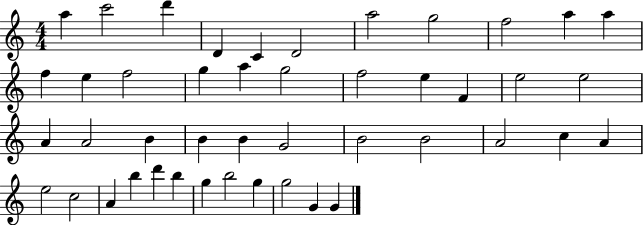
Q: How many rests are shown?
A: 0